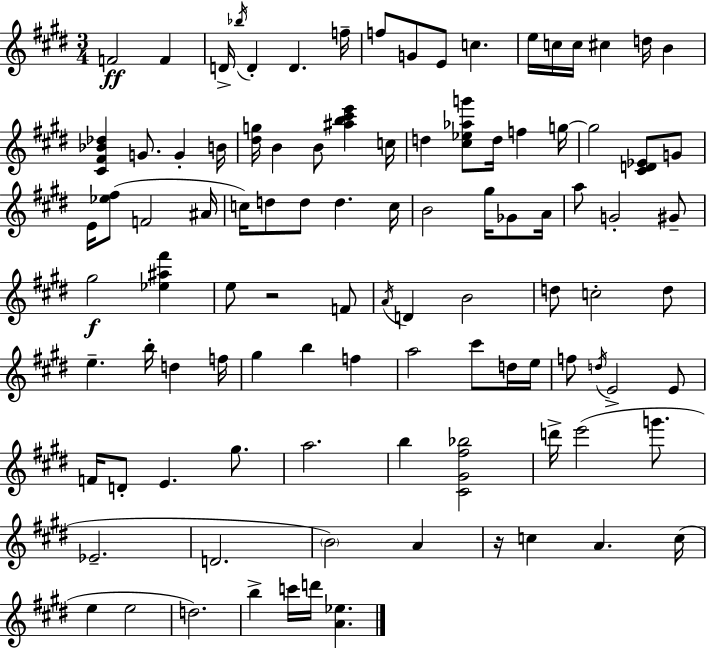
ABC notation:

X:1
T:
M:3/4
L:1/8
K:E
!ff!=F4 =F2 | !accent!=D/2 {/_b/2} .=D2 =D3 !tenuto!=f/2 | =f =G E =c3 | e/2 =c/2 =c/2 ^c2 =d/2 B2 |
[CF_B_d]2 =G3/2 .=G2 =B/2 | [d=g]/2 B2 B [^abc'e']2 =c/2 | =d2 [c_e_a=g'] =d/2 =f2 =g/2- | =g4 [C=D_E] =G |
E/2 ([_ef] =F4 ^A/2 | =c/2) =d =d =d3 =c/2 | B4 g/2 _G A/2 | a .=G4 !tenuto!^G |
!f!g4 [_e^af']2 | e z4 =F | {/A/2} =D2 B4 | =d .=c4 =d |
!tenuto!e3 .b/2 =d2 =f/2 | g2 b2 =f2 | a4 c' =d/2 e/2 | =f {/=d/2} !accent!E4 E |
=F/2 .=D E3 g3/2 | a6 | b2 [CGf_b]4 | !accent!=d'/2 (e'4 =g'3/2 |
!tenuto!_E6 | =D6 | B4) A2 | z/2 =c2 A3 (=c/2 |
e2 e4 | =d6) | !accent!b2 =c'/2 =d'/2 [A_e]3 |]